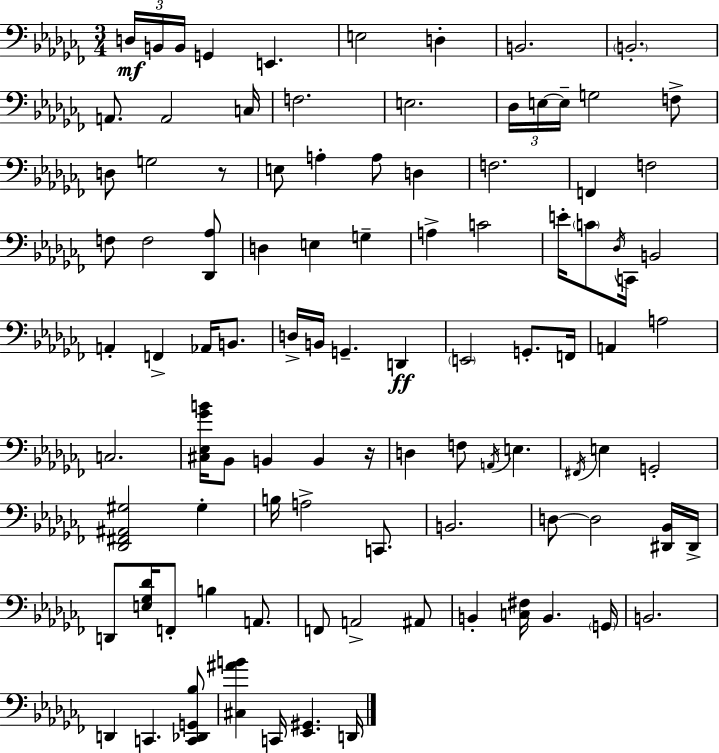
3(D3/s B2/s B2/s) G2/q E2/q. E3/h D3/q B2/h. B2/h. A2/e. A2/h C3/s F3/h. E3/h. 3(Db3/s E3/s E3/s) G3/h F3/e D3/e G3/h R/e E3/e A3/q A3/e D3/q F3/h. F2/q F3/h F3/e F3/h [Db2,Ab3]/e D3/q E3/q G3/q A3/q C4/h E4/s C4/e {Db3/s} C2/s B2/h A2/q F2/q Ab2/s B2/e. D3/s B2/s G2/q. D2/q E2/h G2/e. F2/s A2/q A3/h C3/h. [C#3,Eb3,Gb4,B4]/s Bb2/e B2/q B2/q R/s D3/q F3/e {A2/s} E3/q. {F#2/s} E3/q G2/h [Db2,F#2,A#2,G#3]/h G#3/q B3/s A3/h C2/e. B2/h. D3/e D3/h [D#2,Bb2]/s D#2/s D2/e [E3,Gb3,Db4]/s F2/e B3/q A2/e. F2/e A2/h A#2/e B2/q [C3,F#3]/s B2/q. G2/s B2/h. D2/q C2/q. [C2,Db2,G2,Bb3]/e [C#3,A#4,B4]/q C2/s [Eb2,G#2]/q. D2/s